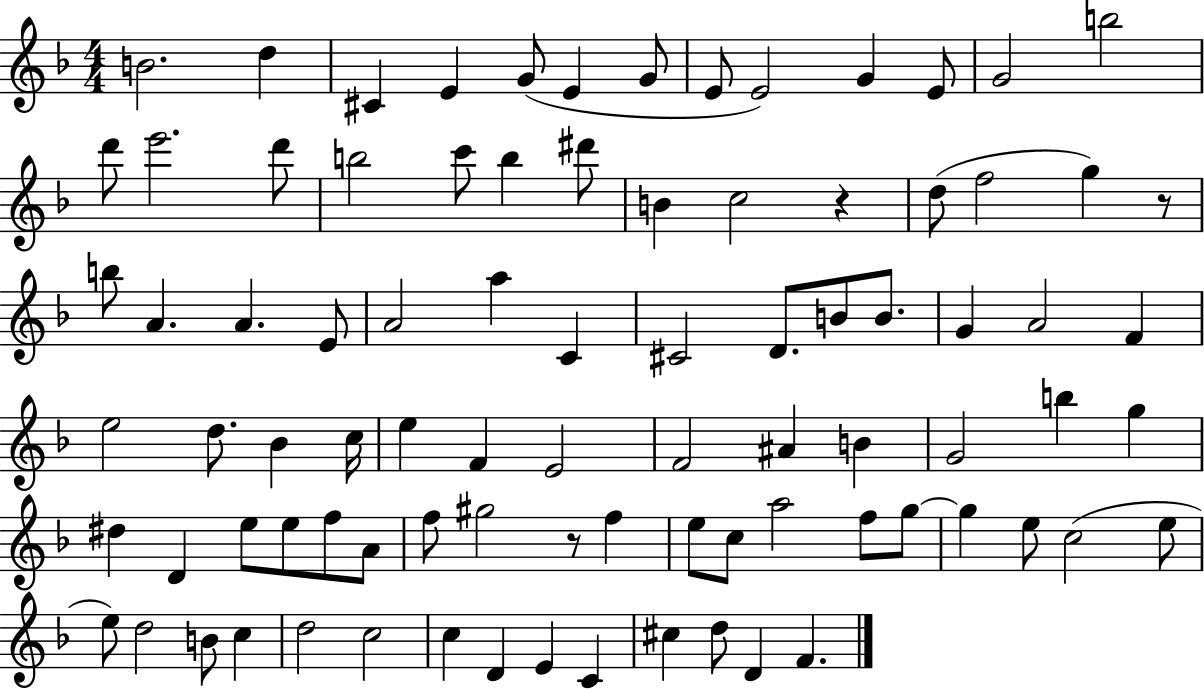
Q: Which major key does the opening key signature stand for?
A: F major